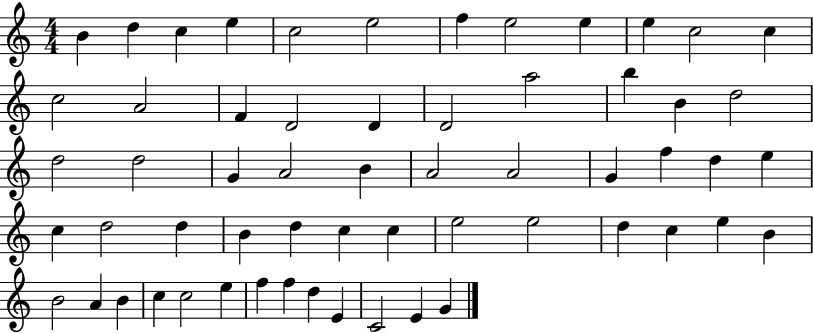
{
  \clef treble
  \numericTimeSignature
  \time 4/4
  \key c \major
  b'4 d''4 c''4 e''4 | c''2 e''2 | f''4 e''2 e''4 | e''4 c''2 c''4 | \break c''2 a'2 | f'4 d'2 d'4 | d'2 a''2 | b''4 b'4 d''2 | \break d''2 d''2 | g'4 a'2 b'4 | a'2 a'2 | g'4 f''4 d''4 e''4 | \break c''4 d''2 d''4 | b'4 d''4 c''4 c''4 | e''2 e''2 | d''4 c''4 e''4 b'4 | \break b'2 a'4 b'4 | c''4 c''2 e''4 | f''4 f''4 d''4 e'4 | c'2 e'4 g'4 | \break \bar "|."
}